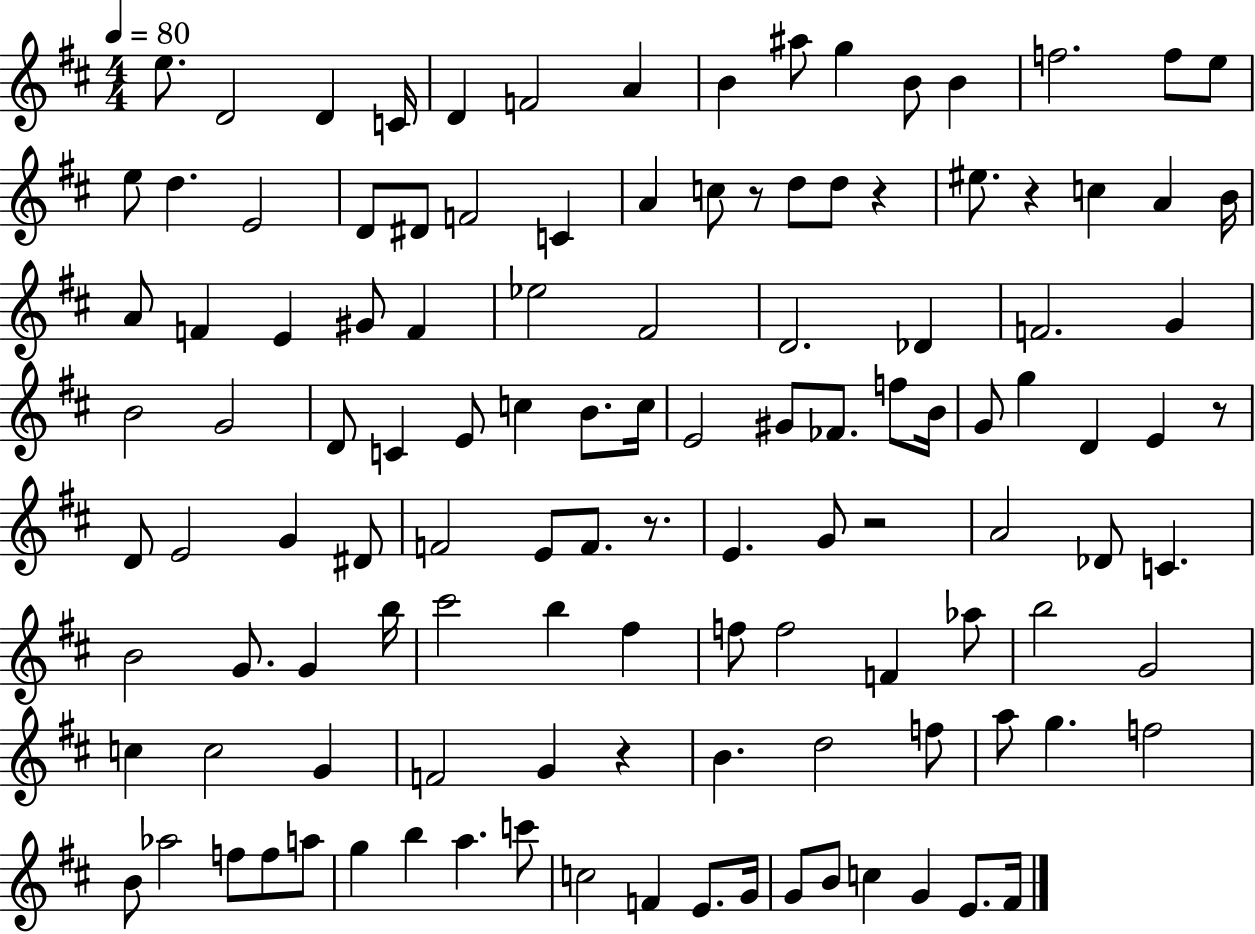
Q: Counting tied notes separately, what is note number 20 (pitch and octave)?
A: D#4